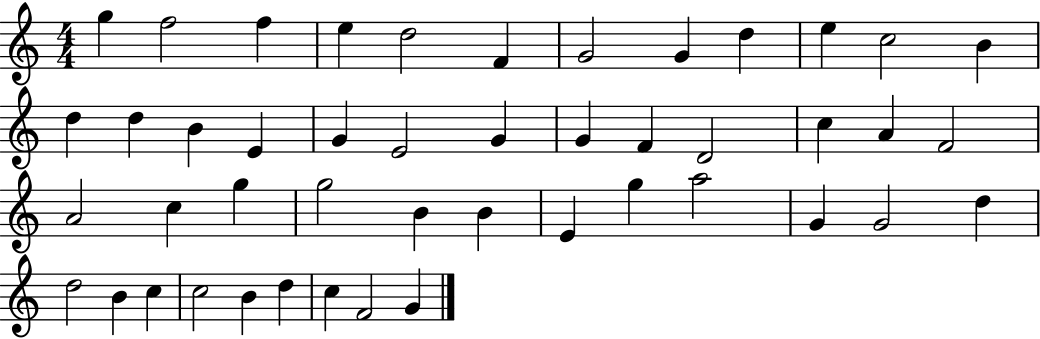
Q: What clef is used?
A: treble